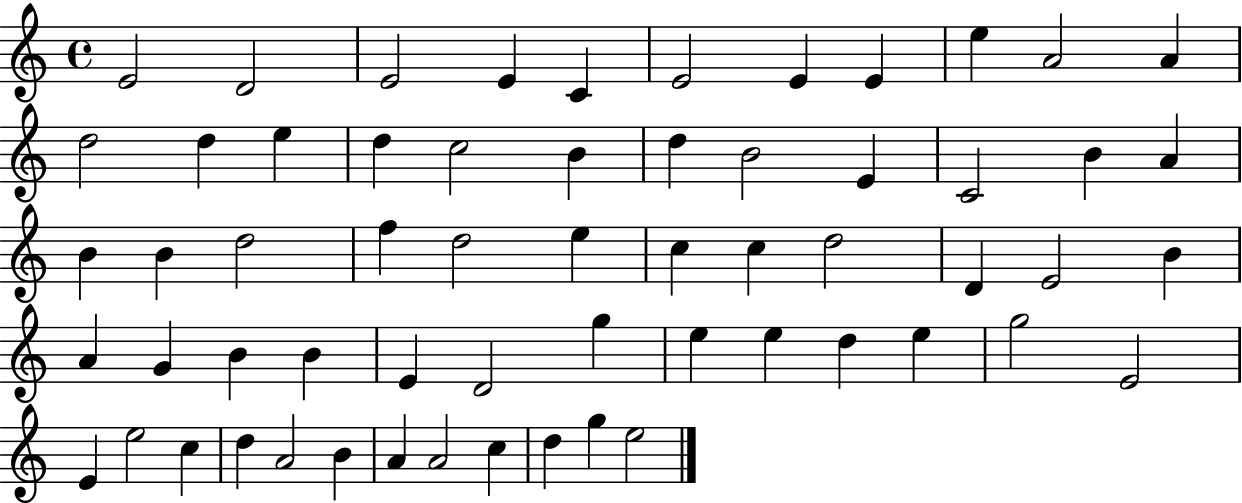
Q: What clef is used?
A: treble